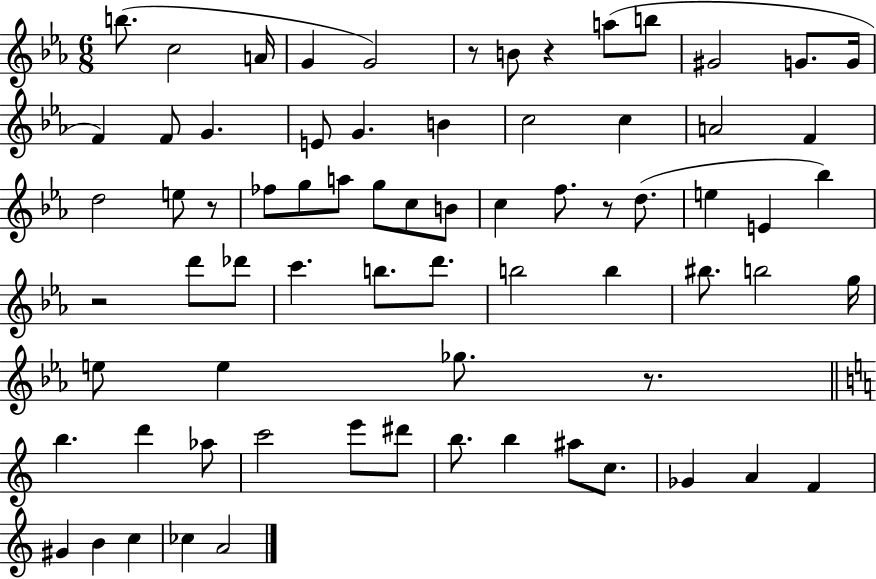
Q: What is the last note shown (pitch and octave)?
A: A4